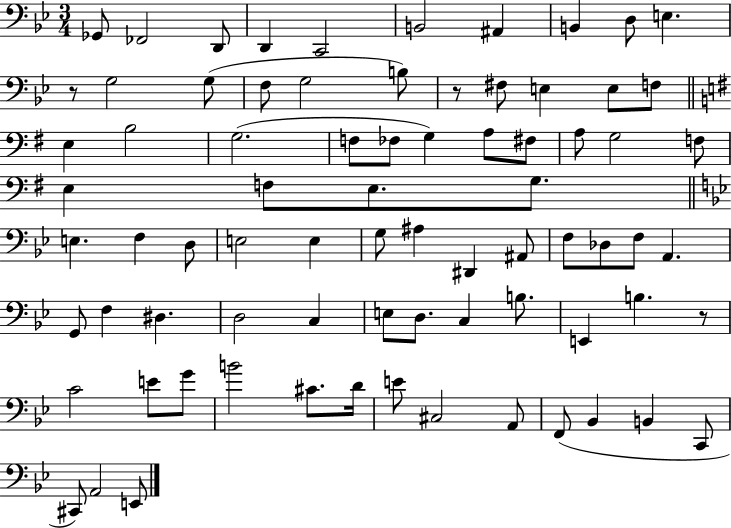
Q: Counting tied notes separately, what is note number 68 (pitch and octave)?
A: F2